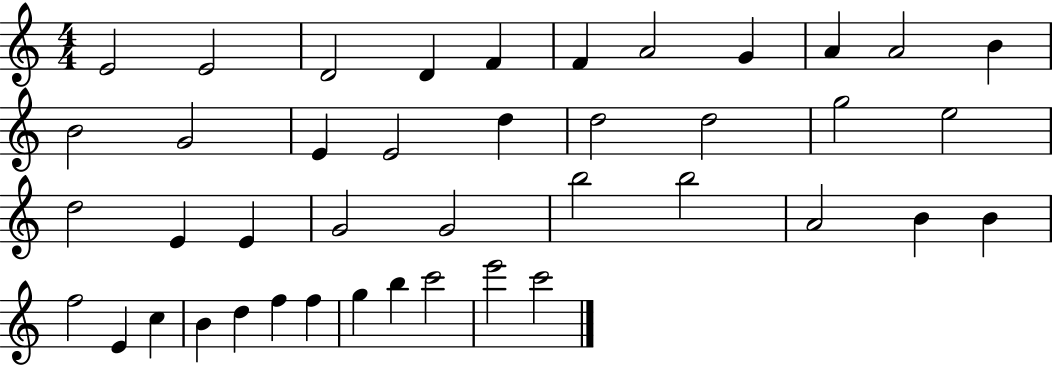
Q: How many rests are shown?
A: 0